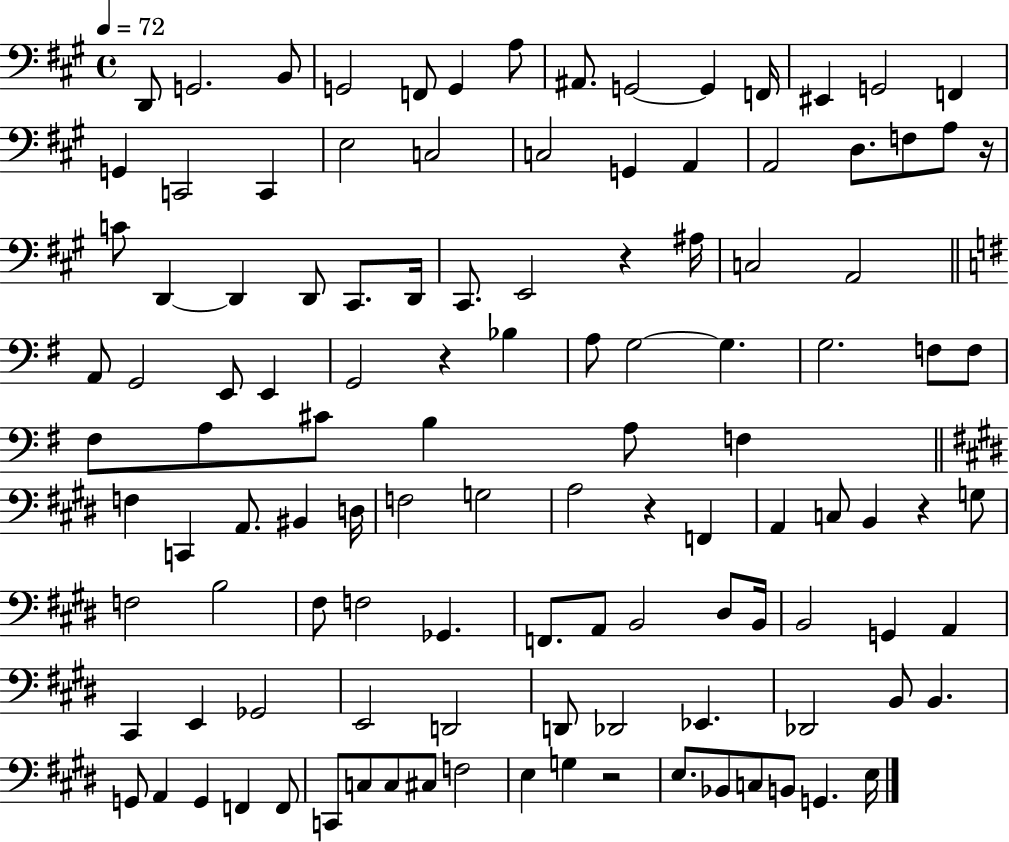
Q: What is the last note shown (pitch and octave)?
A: E3